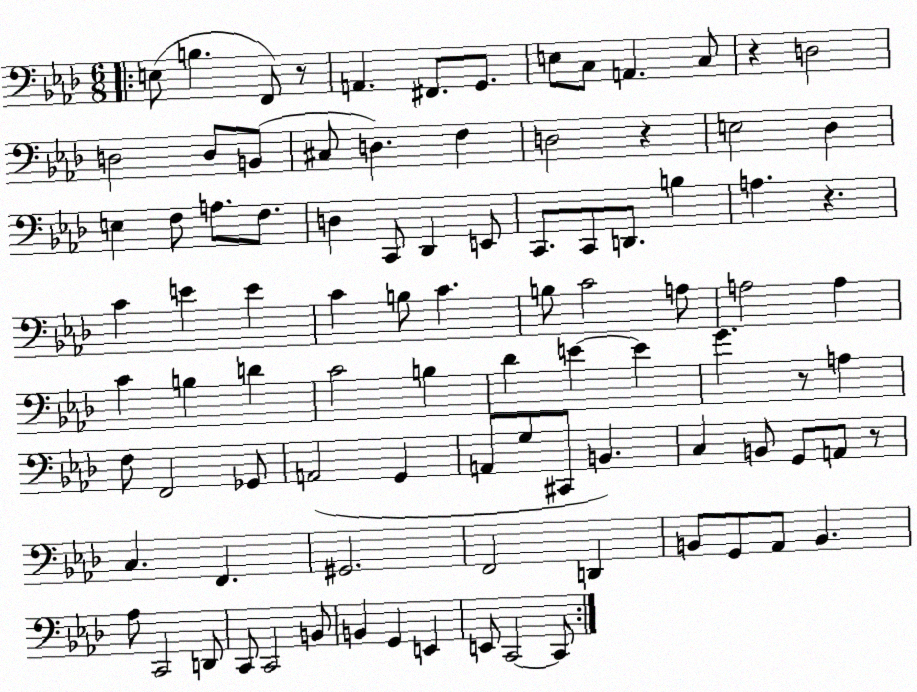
X:1
T:
M:6/8
L:1/8
K:Ab clef=bass
|: (=E, =B,3 F,,) z | =A,,3 ^F,,3/2 G,,3/2 | =E, C, =A,,3 C, | z2 =D,4 |
=D,4 =D, (=B,, | ^C, =D,3) F,2 | =D,4 z2 | =E,4 D,2 |
=E,2 F, =A,3/2 F,3/2 | =D,2 C,, _D,,2 =E,, | C,,3/2 C,, =D,,3/2 =B,2 | =A,3 z3 |
C2 =E2 =E2 | C2 =B, C3 | =B, C4 =A, | =A,4 =A,2 |
C2 =B,2 =D2 | C4 =B,2 | D2 =E2- =E2 | G3 z =A,2 |
F, F,,4 _G,, | (=A,,4 G,,2 | =A,, G, ^C,, =B,,3) | C,2 =B,, G,, =A,, z |
C,3 F,,3 | ^G,,6 | F,,4 =D,,2 | =B,, G,, A,, =B,,3 |
A, C,,4 =D,, | C,, C,,4 =B,, | =B,,2 G,,2 =E,,2 | =E,, C,,4- C,, :|